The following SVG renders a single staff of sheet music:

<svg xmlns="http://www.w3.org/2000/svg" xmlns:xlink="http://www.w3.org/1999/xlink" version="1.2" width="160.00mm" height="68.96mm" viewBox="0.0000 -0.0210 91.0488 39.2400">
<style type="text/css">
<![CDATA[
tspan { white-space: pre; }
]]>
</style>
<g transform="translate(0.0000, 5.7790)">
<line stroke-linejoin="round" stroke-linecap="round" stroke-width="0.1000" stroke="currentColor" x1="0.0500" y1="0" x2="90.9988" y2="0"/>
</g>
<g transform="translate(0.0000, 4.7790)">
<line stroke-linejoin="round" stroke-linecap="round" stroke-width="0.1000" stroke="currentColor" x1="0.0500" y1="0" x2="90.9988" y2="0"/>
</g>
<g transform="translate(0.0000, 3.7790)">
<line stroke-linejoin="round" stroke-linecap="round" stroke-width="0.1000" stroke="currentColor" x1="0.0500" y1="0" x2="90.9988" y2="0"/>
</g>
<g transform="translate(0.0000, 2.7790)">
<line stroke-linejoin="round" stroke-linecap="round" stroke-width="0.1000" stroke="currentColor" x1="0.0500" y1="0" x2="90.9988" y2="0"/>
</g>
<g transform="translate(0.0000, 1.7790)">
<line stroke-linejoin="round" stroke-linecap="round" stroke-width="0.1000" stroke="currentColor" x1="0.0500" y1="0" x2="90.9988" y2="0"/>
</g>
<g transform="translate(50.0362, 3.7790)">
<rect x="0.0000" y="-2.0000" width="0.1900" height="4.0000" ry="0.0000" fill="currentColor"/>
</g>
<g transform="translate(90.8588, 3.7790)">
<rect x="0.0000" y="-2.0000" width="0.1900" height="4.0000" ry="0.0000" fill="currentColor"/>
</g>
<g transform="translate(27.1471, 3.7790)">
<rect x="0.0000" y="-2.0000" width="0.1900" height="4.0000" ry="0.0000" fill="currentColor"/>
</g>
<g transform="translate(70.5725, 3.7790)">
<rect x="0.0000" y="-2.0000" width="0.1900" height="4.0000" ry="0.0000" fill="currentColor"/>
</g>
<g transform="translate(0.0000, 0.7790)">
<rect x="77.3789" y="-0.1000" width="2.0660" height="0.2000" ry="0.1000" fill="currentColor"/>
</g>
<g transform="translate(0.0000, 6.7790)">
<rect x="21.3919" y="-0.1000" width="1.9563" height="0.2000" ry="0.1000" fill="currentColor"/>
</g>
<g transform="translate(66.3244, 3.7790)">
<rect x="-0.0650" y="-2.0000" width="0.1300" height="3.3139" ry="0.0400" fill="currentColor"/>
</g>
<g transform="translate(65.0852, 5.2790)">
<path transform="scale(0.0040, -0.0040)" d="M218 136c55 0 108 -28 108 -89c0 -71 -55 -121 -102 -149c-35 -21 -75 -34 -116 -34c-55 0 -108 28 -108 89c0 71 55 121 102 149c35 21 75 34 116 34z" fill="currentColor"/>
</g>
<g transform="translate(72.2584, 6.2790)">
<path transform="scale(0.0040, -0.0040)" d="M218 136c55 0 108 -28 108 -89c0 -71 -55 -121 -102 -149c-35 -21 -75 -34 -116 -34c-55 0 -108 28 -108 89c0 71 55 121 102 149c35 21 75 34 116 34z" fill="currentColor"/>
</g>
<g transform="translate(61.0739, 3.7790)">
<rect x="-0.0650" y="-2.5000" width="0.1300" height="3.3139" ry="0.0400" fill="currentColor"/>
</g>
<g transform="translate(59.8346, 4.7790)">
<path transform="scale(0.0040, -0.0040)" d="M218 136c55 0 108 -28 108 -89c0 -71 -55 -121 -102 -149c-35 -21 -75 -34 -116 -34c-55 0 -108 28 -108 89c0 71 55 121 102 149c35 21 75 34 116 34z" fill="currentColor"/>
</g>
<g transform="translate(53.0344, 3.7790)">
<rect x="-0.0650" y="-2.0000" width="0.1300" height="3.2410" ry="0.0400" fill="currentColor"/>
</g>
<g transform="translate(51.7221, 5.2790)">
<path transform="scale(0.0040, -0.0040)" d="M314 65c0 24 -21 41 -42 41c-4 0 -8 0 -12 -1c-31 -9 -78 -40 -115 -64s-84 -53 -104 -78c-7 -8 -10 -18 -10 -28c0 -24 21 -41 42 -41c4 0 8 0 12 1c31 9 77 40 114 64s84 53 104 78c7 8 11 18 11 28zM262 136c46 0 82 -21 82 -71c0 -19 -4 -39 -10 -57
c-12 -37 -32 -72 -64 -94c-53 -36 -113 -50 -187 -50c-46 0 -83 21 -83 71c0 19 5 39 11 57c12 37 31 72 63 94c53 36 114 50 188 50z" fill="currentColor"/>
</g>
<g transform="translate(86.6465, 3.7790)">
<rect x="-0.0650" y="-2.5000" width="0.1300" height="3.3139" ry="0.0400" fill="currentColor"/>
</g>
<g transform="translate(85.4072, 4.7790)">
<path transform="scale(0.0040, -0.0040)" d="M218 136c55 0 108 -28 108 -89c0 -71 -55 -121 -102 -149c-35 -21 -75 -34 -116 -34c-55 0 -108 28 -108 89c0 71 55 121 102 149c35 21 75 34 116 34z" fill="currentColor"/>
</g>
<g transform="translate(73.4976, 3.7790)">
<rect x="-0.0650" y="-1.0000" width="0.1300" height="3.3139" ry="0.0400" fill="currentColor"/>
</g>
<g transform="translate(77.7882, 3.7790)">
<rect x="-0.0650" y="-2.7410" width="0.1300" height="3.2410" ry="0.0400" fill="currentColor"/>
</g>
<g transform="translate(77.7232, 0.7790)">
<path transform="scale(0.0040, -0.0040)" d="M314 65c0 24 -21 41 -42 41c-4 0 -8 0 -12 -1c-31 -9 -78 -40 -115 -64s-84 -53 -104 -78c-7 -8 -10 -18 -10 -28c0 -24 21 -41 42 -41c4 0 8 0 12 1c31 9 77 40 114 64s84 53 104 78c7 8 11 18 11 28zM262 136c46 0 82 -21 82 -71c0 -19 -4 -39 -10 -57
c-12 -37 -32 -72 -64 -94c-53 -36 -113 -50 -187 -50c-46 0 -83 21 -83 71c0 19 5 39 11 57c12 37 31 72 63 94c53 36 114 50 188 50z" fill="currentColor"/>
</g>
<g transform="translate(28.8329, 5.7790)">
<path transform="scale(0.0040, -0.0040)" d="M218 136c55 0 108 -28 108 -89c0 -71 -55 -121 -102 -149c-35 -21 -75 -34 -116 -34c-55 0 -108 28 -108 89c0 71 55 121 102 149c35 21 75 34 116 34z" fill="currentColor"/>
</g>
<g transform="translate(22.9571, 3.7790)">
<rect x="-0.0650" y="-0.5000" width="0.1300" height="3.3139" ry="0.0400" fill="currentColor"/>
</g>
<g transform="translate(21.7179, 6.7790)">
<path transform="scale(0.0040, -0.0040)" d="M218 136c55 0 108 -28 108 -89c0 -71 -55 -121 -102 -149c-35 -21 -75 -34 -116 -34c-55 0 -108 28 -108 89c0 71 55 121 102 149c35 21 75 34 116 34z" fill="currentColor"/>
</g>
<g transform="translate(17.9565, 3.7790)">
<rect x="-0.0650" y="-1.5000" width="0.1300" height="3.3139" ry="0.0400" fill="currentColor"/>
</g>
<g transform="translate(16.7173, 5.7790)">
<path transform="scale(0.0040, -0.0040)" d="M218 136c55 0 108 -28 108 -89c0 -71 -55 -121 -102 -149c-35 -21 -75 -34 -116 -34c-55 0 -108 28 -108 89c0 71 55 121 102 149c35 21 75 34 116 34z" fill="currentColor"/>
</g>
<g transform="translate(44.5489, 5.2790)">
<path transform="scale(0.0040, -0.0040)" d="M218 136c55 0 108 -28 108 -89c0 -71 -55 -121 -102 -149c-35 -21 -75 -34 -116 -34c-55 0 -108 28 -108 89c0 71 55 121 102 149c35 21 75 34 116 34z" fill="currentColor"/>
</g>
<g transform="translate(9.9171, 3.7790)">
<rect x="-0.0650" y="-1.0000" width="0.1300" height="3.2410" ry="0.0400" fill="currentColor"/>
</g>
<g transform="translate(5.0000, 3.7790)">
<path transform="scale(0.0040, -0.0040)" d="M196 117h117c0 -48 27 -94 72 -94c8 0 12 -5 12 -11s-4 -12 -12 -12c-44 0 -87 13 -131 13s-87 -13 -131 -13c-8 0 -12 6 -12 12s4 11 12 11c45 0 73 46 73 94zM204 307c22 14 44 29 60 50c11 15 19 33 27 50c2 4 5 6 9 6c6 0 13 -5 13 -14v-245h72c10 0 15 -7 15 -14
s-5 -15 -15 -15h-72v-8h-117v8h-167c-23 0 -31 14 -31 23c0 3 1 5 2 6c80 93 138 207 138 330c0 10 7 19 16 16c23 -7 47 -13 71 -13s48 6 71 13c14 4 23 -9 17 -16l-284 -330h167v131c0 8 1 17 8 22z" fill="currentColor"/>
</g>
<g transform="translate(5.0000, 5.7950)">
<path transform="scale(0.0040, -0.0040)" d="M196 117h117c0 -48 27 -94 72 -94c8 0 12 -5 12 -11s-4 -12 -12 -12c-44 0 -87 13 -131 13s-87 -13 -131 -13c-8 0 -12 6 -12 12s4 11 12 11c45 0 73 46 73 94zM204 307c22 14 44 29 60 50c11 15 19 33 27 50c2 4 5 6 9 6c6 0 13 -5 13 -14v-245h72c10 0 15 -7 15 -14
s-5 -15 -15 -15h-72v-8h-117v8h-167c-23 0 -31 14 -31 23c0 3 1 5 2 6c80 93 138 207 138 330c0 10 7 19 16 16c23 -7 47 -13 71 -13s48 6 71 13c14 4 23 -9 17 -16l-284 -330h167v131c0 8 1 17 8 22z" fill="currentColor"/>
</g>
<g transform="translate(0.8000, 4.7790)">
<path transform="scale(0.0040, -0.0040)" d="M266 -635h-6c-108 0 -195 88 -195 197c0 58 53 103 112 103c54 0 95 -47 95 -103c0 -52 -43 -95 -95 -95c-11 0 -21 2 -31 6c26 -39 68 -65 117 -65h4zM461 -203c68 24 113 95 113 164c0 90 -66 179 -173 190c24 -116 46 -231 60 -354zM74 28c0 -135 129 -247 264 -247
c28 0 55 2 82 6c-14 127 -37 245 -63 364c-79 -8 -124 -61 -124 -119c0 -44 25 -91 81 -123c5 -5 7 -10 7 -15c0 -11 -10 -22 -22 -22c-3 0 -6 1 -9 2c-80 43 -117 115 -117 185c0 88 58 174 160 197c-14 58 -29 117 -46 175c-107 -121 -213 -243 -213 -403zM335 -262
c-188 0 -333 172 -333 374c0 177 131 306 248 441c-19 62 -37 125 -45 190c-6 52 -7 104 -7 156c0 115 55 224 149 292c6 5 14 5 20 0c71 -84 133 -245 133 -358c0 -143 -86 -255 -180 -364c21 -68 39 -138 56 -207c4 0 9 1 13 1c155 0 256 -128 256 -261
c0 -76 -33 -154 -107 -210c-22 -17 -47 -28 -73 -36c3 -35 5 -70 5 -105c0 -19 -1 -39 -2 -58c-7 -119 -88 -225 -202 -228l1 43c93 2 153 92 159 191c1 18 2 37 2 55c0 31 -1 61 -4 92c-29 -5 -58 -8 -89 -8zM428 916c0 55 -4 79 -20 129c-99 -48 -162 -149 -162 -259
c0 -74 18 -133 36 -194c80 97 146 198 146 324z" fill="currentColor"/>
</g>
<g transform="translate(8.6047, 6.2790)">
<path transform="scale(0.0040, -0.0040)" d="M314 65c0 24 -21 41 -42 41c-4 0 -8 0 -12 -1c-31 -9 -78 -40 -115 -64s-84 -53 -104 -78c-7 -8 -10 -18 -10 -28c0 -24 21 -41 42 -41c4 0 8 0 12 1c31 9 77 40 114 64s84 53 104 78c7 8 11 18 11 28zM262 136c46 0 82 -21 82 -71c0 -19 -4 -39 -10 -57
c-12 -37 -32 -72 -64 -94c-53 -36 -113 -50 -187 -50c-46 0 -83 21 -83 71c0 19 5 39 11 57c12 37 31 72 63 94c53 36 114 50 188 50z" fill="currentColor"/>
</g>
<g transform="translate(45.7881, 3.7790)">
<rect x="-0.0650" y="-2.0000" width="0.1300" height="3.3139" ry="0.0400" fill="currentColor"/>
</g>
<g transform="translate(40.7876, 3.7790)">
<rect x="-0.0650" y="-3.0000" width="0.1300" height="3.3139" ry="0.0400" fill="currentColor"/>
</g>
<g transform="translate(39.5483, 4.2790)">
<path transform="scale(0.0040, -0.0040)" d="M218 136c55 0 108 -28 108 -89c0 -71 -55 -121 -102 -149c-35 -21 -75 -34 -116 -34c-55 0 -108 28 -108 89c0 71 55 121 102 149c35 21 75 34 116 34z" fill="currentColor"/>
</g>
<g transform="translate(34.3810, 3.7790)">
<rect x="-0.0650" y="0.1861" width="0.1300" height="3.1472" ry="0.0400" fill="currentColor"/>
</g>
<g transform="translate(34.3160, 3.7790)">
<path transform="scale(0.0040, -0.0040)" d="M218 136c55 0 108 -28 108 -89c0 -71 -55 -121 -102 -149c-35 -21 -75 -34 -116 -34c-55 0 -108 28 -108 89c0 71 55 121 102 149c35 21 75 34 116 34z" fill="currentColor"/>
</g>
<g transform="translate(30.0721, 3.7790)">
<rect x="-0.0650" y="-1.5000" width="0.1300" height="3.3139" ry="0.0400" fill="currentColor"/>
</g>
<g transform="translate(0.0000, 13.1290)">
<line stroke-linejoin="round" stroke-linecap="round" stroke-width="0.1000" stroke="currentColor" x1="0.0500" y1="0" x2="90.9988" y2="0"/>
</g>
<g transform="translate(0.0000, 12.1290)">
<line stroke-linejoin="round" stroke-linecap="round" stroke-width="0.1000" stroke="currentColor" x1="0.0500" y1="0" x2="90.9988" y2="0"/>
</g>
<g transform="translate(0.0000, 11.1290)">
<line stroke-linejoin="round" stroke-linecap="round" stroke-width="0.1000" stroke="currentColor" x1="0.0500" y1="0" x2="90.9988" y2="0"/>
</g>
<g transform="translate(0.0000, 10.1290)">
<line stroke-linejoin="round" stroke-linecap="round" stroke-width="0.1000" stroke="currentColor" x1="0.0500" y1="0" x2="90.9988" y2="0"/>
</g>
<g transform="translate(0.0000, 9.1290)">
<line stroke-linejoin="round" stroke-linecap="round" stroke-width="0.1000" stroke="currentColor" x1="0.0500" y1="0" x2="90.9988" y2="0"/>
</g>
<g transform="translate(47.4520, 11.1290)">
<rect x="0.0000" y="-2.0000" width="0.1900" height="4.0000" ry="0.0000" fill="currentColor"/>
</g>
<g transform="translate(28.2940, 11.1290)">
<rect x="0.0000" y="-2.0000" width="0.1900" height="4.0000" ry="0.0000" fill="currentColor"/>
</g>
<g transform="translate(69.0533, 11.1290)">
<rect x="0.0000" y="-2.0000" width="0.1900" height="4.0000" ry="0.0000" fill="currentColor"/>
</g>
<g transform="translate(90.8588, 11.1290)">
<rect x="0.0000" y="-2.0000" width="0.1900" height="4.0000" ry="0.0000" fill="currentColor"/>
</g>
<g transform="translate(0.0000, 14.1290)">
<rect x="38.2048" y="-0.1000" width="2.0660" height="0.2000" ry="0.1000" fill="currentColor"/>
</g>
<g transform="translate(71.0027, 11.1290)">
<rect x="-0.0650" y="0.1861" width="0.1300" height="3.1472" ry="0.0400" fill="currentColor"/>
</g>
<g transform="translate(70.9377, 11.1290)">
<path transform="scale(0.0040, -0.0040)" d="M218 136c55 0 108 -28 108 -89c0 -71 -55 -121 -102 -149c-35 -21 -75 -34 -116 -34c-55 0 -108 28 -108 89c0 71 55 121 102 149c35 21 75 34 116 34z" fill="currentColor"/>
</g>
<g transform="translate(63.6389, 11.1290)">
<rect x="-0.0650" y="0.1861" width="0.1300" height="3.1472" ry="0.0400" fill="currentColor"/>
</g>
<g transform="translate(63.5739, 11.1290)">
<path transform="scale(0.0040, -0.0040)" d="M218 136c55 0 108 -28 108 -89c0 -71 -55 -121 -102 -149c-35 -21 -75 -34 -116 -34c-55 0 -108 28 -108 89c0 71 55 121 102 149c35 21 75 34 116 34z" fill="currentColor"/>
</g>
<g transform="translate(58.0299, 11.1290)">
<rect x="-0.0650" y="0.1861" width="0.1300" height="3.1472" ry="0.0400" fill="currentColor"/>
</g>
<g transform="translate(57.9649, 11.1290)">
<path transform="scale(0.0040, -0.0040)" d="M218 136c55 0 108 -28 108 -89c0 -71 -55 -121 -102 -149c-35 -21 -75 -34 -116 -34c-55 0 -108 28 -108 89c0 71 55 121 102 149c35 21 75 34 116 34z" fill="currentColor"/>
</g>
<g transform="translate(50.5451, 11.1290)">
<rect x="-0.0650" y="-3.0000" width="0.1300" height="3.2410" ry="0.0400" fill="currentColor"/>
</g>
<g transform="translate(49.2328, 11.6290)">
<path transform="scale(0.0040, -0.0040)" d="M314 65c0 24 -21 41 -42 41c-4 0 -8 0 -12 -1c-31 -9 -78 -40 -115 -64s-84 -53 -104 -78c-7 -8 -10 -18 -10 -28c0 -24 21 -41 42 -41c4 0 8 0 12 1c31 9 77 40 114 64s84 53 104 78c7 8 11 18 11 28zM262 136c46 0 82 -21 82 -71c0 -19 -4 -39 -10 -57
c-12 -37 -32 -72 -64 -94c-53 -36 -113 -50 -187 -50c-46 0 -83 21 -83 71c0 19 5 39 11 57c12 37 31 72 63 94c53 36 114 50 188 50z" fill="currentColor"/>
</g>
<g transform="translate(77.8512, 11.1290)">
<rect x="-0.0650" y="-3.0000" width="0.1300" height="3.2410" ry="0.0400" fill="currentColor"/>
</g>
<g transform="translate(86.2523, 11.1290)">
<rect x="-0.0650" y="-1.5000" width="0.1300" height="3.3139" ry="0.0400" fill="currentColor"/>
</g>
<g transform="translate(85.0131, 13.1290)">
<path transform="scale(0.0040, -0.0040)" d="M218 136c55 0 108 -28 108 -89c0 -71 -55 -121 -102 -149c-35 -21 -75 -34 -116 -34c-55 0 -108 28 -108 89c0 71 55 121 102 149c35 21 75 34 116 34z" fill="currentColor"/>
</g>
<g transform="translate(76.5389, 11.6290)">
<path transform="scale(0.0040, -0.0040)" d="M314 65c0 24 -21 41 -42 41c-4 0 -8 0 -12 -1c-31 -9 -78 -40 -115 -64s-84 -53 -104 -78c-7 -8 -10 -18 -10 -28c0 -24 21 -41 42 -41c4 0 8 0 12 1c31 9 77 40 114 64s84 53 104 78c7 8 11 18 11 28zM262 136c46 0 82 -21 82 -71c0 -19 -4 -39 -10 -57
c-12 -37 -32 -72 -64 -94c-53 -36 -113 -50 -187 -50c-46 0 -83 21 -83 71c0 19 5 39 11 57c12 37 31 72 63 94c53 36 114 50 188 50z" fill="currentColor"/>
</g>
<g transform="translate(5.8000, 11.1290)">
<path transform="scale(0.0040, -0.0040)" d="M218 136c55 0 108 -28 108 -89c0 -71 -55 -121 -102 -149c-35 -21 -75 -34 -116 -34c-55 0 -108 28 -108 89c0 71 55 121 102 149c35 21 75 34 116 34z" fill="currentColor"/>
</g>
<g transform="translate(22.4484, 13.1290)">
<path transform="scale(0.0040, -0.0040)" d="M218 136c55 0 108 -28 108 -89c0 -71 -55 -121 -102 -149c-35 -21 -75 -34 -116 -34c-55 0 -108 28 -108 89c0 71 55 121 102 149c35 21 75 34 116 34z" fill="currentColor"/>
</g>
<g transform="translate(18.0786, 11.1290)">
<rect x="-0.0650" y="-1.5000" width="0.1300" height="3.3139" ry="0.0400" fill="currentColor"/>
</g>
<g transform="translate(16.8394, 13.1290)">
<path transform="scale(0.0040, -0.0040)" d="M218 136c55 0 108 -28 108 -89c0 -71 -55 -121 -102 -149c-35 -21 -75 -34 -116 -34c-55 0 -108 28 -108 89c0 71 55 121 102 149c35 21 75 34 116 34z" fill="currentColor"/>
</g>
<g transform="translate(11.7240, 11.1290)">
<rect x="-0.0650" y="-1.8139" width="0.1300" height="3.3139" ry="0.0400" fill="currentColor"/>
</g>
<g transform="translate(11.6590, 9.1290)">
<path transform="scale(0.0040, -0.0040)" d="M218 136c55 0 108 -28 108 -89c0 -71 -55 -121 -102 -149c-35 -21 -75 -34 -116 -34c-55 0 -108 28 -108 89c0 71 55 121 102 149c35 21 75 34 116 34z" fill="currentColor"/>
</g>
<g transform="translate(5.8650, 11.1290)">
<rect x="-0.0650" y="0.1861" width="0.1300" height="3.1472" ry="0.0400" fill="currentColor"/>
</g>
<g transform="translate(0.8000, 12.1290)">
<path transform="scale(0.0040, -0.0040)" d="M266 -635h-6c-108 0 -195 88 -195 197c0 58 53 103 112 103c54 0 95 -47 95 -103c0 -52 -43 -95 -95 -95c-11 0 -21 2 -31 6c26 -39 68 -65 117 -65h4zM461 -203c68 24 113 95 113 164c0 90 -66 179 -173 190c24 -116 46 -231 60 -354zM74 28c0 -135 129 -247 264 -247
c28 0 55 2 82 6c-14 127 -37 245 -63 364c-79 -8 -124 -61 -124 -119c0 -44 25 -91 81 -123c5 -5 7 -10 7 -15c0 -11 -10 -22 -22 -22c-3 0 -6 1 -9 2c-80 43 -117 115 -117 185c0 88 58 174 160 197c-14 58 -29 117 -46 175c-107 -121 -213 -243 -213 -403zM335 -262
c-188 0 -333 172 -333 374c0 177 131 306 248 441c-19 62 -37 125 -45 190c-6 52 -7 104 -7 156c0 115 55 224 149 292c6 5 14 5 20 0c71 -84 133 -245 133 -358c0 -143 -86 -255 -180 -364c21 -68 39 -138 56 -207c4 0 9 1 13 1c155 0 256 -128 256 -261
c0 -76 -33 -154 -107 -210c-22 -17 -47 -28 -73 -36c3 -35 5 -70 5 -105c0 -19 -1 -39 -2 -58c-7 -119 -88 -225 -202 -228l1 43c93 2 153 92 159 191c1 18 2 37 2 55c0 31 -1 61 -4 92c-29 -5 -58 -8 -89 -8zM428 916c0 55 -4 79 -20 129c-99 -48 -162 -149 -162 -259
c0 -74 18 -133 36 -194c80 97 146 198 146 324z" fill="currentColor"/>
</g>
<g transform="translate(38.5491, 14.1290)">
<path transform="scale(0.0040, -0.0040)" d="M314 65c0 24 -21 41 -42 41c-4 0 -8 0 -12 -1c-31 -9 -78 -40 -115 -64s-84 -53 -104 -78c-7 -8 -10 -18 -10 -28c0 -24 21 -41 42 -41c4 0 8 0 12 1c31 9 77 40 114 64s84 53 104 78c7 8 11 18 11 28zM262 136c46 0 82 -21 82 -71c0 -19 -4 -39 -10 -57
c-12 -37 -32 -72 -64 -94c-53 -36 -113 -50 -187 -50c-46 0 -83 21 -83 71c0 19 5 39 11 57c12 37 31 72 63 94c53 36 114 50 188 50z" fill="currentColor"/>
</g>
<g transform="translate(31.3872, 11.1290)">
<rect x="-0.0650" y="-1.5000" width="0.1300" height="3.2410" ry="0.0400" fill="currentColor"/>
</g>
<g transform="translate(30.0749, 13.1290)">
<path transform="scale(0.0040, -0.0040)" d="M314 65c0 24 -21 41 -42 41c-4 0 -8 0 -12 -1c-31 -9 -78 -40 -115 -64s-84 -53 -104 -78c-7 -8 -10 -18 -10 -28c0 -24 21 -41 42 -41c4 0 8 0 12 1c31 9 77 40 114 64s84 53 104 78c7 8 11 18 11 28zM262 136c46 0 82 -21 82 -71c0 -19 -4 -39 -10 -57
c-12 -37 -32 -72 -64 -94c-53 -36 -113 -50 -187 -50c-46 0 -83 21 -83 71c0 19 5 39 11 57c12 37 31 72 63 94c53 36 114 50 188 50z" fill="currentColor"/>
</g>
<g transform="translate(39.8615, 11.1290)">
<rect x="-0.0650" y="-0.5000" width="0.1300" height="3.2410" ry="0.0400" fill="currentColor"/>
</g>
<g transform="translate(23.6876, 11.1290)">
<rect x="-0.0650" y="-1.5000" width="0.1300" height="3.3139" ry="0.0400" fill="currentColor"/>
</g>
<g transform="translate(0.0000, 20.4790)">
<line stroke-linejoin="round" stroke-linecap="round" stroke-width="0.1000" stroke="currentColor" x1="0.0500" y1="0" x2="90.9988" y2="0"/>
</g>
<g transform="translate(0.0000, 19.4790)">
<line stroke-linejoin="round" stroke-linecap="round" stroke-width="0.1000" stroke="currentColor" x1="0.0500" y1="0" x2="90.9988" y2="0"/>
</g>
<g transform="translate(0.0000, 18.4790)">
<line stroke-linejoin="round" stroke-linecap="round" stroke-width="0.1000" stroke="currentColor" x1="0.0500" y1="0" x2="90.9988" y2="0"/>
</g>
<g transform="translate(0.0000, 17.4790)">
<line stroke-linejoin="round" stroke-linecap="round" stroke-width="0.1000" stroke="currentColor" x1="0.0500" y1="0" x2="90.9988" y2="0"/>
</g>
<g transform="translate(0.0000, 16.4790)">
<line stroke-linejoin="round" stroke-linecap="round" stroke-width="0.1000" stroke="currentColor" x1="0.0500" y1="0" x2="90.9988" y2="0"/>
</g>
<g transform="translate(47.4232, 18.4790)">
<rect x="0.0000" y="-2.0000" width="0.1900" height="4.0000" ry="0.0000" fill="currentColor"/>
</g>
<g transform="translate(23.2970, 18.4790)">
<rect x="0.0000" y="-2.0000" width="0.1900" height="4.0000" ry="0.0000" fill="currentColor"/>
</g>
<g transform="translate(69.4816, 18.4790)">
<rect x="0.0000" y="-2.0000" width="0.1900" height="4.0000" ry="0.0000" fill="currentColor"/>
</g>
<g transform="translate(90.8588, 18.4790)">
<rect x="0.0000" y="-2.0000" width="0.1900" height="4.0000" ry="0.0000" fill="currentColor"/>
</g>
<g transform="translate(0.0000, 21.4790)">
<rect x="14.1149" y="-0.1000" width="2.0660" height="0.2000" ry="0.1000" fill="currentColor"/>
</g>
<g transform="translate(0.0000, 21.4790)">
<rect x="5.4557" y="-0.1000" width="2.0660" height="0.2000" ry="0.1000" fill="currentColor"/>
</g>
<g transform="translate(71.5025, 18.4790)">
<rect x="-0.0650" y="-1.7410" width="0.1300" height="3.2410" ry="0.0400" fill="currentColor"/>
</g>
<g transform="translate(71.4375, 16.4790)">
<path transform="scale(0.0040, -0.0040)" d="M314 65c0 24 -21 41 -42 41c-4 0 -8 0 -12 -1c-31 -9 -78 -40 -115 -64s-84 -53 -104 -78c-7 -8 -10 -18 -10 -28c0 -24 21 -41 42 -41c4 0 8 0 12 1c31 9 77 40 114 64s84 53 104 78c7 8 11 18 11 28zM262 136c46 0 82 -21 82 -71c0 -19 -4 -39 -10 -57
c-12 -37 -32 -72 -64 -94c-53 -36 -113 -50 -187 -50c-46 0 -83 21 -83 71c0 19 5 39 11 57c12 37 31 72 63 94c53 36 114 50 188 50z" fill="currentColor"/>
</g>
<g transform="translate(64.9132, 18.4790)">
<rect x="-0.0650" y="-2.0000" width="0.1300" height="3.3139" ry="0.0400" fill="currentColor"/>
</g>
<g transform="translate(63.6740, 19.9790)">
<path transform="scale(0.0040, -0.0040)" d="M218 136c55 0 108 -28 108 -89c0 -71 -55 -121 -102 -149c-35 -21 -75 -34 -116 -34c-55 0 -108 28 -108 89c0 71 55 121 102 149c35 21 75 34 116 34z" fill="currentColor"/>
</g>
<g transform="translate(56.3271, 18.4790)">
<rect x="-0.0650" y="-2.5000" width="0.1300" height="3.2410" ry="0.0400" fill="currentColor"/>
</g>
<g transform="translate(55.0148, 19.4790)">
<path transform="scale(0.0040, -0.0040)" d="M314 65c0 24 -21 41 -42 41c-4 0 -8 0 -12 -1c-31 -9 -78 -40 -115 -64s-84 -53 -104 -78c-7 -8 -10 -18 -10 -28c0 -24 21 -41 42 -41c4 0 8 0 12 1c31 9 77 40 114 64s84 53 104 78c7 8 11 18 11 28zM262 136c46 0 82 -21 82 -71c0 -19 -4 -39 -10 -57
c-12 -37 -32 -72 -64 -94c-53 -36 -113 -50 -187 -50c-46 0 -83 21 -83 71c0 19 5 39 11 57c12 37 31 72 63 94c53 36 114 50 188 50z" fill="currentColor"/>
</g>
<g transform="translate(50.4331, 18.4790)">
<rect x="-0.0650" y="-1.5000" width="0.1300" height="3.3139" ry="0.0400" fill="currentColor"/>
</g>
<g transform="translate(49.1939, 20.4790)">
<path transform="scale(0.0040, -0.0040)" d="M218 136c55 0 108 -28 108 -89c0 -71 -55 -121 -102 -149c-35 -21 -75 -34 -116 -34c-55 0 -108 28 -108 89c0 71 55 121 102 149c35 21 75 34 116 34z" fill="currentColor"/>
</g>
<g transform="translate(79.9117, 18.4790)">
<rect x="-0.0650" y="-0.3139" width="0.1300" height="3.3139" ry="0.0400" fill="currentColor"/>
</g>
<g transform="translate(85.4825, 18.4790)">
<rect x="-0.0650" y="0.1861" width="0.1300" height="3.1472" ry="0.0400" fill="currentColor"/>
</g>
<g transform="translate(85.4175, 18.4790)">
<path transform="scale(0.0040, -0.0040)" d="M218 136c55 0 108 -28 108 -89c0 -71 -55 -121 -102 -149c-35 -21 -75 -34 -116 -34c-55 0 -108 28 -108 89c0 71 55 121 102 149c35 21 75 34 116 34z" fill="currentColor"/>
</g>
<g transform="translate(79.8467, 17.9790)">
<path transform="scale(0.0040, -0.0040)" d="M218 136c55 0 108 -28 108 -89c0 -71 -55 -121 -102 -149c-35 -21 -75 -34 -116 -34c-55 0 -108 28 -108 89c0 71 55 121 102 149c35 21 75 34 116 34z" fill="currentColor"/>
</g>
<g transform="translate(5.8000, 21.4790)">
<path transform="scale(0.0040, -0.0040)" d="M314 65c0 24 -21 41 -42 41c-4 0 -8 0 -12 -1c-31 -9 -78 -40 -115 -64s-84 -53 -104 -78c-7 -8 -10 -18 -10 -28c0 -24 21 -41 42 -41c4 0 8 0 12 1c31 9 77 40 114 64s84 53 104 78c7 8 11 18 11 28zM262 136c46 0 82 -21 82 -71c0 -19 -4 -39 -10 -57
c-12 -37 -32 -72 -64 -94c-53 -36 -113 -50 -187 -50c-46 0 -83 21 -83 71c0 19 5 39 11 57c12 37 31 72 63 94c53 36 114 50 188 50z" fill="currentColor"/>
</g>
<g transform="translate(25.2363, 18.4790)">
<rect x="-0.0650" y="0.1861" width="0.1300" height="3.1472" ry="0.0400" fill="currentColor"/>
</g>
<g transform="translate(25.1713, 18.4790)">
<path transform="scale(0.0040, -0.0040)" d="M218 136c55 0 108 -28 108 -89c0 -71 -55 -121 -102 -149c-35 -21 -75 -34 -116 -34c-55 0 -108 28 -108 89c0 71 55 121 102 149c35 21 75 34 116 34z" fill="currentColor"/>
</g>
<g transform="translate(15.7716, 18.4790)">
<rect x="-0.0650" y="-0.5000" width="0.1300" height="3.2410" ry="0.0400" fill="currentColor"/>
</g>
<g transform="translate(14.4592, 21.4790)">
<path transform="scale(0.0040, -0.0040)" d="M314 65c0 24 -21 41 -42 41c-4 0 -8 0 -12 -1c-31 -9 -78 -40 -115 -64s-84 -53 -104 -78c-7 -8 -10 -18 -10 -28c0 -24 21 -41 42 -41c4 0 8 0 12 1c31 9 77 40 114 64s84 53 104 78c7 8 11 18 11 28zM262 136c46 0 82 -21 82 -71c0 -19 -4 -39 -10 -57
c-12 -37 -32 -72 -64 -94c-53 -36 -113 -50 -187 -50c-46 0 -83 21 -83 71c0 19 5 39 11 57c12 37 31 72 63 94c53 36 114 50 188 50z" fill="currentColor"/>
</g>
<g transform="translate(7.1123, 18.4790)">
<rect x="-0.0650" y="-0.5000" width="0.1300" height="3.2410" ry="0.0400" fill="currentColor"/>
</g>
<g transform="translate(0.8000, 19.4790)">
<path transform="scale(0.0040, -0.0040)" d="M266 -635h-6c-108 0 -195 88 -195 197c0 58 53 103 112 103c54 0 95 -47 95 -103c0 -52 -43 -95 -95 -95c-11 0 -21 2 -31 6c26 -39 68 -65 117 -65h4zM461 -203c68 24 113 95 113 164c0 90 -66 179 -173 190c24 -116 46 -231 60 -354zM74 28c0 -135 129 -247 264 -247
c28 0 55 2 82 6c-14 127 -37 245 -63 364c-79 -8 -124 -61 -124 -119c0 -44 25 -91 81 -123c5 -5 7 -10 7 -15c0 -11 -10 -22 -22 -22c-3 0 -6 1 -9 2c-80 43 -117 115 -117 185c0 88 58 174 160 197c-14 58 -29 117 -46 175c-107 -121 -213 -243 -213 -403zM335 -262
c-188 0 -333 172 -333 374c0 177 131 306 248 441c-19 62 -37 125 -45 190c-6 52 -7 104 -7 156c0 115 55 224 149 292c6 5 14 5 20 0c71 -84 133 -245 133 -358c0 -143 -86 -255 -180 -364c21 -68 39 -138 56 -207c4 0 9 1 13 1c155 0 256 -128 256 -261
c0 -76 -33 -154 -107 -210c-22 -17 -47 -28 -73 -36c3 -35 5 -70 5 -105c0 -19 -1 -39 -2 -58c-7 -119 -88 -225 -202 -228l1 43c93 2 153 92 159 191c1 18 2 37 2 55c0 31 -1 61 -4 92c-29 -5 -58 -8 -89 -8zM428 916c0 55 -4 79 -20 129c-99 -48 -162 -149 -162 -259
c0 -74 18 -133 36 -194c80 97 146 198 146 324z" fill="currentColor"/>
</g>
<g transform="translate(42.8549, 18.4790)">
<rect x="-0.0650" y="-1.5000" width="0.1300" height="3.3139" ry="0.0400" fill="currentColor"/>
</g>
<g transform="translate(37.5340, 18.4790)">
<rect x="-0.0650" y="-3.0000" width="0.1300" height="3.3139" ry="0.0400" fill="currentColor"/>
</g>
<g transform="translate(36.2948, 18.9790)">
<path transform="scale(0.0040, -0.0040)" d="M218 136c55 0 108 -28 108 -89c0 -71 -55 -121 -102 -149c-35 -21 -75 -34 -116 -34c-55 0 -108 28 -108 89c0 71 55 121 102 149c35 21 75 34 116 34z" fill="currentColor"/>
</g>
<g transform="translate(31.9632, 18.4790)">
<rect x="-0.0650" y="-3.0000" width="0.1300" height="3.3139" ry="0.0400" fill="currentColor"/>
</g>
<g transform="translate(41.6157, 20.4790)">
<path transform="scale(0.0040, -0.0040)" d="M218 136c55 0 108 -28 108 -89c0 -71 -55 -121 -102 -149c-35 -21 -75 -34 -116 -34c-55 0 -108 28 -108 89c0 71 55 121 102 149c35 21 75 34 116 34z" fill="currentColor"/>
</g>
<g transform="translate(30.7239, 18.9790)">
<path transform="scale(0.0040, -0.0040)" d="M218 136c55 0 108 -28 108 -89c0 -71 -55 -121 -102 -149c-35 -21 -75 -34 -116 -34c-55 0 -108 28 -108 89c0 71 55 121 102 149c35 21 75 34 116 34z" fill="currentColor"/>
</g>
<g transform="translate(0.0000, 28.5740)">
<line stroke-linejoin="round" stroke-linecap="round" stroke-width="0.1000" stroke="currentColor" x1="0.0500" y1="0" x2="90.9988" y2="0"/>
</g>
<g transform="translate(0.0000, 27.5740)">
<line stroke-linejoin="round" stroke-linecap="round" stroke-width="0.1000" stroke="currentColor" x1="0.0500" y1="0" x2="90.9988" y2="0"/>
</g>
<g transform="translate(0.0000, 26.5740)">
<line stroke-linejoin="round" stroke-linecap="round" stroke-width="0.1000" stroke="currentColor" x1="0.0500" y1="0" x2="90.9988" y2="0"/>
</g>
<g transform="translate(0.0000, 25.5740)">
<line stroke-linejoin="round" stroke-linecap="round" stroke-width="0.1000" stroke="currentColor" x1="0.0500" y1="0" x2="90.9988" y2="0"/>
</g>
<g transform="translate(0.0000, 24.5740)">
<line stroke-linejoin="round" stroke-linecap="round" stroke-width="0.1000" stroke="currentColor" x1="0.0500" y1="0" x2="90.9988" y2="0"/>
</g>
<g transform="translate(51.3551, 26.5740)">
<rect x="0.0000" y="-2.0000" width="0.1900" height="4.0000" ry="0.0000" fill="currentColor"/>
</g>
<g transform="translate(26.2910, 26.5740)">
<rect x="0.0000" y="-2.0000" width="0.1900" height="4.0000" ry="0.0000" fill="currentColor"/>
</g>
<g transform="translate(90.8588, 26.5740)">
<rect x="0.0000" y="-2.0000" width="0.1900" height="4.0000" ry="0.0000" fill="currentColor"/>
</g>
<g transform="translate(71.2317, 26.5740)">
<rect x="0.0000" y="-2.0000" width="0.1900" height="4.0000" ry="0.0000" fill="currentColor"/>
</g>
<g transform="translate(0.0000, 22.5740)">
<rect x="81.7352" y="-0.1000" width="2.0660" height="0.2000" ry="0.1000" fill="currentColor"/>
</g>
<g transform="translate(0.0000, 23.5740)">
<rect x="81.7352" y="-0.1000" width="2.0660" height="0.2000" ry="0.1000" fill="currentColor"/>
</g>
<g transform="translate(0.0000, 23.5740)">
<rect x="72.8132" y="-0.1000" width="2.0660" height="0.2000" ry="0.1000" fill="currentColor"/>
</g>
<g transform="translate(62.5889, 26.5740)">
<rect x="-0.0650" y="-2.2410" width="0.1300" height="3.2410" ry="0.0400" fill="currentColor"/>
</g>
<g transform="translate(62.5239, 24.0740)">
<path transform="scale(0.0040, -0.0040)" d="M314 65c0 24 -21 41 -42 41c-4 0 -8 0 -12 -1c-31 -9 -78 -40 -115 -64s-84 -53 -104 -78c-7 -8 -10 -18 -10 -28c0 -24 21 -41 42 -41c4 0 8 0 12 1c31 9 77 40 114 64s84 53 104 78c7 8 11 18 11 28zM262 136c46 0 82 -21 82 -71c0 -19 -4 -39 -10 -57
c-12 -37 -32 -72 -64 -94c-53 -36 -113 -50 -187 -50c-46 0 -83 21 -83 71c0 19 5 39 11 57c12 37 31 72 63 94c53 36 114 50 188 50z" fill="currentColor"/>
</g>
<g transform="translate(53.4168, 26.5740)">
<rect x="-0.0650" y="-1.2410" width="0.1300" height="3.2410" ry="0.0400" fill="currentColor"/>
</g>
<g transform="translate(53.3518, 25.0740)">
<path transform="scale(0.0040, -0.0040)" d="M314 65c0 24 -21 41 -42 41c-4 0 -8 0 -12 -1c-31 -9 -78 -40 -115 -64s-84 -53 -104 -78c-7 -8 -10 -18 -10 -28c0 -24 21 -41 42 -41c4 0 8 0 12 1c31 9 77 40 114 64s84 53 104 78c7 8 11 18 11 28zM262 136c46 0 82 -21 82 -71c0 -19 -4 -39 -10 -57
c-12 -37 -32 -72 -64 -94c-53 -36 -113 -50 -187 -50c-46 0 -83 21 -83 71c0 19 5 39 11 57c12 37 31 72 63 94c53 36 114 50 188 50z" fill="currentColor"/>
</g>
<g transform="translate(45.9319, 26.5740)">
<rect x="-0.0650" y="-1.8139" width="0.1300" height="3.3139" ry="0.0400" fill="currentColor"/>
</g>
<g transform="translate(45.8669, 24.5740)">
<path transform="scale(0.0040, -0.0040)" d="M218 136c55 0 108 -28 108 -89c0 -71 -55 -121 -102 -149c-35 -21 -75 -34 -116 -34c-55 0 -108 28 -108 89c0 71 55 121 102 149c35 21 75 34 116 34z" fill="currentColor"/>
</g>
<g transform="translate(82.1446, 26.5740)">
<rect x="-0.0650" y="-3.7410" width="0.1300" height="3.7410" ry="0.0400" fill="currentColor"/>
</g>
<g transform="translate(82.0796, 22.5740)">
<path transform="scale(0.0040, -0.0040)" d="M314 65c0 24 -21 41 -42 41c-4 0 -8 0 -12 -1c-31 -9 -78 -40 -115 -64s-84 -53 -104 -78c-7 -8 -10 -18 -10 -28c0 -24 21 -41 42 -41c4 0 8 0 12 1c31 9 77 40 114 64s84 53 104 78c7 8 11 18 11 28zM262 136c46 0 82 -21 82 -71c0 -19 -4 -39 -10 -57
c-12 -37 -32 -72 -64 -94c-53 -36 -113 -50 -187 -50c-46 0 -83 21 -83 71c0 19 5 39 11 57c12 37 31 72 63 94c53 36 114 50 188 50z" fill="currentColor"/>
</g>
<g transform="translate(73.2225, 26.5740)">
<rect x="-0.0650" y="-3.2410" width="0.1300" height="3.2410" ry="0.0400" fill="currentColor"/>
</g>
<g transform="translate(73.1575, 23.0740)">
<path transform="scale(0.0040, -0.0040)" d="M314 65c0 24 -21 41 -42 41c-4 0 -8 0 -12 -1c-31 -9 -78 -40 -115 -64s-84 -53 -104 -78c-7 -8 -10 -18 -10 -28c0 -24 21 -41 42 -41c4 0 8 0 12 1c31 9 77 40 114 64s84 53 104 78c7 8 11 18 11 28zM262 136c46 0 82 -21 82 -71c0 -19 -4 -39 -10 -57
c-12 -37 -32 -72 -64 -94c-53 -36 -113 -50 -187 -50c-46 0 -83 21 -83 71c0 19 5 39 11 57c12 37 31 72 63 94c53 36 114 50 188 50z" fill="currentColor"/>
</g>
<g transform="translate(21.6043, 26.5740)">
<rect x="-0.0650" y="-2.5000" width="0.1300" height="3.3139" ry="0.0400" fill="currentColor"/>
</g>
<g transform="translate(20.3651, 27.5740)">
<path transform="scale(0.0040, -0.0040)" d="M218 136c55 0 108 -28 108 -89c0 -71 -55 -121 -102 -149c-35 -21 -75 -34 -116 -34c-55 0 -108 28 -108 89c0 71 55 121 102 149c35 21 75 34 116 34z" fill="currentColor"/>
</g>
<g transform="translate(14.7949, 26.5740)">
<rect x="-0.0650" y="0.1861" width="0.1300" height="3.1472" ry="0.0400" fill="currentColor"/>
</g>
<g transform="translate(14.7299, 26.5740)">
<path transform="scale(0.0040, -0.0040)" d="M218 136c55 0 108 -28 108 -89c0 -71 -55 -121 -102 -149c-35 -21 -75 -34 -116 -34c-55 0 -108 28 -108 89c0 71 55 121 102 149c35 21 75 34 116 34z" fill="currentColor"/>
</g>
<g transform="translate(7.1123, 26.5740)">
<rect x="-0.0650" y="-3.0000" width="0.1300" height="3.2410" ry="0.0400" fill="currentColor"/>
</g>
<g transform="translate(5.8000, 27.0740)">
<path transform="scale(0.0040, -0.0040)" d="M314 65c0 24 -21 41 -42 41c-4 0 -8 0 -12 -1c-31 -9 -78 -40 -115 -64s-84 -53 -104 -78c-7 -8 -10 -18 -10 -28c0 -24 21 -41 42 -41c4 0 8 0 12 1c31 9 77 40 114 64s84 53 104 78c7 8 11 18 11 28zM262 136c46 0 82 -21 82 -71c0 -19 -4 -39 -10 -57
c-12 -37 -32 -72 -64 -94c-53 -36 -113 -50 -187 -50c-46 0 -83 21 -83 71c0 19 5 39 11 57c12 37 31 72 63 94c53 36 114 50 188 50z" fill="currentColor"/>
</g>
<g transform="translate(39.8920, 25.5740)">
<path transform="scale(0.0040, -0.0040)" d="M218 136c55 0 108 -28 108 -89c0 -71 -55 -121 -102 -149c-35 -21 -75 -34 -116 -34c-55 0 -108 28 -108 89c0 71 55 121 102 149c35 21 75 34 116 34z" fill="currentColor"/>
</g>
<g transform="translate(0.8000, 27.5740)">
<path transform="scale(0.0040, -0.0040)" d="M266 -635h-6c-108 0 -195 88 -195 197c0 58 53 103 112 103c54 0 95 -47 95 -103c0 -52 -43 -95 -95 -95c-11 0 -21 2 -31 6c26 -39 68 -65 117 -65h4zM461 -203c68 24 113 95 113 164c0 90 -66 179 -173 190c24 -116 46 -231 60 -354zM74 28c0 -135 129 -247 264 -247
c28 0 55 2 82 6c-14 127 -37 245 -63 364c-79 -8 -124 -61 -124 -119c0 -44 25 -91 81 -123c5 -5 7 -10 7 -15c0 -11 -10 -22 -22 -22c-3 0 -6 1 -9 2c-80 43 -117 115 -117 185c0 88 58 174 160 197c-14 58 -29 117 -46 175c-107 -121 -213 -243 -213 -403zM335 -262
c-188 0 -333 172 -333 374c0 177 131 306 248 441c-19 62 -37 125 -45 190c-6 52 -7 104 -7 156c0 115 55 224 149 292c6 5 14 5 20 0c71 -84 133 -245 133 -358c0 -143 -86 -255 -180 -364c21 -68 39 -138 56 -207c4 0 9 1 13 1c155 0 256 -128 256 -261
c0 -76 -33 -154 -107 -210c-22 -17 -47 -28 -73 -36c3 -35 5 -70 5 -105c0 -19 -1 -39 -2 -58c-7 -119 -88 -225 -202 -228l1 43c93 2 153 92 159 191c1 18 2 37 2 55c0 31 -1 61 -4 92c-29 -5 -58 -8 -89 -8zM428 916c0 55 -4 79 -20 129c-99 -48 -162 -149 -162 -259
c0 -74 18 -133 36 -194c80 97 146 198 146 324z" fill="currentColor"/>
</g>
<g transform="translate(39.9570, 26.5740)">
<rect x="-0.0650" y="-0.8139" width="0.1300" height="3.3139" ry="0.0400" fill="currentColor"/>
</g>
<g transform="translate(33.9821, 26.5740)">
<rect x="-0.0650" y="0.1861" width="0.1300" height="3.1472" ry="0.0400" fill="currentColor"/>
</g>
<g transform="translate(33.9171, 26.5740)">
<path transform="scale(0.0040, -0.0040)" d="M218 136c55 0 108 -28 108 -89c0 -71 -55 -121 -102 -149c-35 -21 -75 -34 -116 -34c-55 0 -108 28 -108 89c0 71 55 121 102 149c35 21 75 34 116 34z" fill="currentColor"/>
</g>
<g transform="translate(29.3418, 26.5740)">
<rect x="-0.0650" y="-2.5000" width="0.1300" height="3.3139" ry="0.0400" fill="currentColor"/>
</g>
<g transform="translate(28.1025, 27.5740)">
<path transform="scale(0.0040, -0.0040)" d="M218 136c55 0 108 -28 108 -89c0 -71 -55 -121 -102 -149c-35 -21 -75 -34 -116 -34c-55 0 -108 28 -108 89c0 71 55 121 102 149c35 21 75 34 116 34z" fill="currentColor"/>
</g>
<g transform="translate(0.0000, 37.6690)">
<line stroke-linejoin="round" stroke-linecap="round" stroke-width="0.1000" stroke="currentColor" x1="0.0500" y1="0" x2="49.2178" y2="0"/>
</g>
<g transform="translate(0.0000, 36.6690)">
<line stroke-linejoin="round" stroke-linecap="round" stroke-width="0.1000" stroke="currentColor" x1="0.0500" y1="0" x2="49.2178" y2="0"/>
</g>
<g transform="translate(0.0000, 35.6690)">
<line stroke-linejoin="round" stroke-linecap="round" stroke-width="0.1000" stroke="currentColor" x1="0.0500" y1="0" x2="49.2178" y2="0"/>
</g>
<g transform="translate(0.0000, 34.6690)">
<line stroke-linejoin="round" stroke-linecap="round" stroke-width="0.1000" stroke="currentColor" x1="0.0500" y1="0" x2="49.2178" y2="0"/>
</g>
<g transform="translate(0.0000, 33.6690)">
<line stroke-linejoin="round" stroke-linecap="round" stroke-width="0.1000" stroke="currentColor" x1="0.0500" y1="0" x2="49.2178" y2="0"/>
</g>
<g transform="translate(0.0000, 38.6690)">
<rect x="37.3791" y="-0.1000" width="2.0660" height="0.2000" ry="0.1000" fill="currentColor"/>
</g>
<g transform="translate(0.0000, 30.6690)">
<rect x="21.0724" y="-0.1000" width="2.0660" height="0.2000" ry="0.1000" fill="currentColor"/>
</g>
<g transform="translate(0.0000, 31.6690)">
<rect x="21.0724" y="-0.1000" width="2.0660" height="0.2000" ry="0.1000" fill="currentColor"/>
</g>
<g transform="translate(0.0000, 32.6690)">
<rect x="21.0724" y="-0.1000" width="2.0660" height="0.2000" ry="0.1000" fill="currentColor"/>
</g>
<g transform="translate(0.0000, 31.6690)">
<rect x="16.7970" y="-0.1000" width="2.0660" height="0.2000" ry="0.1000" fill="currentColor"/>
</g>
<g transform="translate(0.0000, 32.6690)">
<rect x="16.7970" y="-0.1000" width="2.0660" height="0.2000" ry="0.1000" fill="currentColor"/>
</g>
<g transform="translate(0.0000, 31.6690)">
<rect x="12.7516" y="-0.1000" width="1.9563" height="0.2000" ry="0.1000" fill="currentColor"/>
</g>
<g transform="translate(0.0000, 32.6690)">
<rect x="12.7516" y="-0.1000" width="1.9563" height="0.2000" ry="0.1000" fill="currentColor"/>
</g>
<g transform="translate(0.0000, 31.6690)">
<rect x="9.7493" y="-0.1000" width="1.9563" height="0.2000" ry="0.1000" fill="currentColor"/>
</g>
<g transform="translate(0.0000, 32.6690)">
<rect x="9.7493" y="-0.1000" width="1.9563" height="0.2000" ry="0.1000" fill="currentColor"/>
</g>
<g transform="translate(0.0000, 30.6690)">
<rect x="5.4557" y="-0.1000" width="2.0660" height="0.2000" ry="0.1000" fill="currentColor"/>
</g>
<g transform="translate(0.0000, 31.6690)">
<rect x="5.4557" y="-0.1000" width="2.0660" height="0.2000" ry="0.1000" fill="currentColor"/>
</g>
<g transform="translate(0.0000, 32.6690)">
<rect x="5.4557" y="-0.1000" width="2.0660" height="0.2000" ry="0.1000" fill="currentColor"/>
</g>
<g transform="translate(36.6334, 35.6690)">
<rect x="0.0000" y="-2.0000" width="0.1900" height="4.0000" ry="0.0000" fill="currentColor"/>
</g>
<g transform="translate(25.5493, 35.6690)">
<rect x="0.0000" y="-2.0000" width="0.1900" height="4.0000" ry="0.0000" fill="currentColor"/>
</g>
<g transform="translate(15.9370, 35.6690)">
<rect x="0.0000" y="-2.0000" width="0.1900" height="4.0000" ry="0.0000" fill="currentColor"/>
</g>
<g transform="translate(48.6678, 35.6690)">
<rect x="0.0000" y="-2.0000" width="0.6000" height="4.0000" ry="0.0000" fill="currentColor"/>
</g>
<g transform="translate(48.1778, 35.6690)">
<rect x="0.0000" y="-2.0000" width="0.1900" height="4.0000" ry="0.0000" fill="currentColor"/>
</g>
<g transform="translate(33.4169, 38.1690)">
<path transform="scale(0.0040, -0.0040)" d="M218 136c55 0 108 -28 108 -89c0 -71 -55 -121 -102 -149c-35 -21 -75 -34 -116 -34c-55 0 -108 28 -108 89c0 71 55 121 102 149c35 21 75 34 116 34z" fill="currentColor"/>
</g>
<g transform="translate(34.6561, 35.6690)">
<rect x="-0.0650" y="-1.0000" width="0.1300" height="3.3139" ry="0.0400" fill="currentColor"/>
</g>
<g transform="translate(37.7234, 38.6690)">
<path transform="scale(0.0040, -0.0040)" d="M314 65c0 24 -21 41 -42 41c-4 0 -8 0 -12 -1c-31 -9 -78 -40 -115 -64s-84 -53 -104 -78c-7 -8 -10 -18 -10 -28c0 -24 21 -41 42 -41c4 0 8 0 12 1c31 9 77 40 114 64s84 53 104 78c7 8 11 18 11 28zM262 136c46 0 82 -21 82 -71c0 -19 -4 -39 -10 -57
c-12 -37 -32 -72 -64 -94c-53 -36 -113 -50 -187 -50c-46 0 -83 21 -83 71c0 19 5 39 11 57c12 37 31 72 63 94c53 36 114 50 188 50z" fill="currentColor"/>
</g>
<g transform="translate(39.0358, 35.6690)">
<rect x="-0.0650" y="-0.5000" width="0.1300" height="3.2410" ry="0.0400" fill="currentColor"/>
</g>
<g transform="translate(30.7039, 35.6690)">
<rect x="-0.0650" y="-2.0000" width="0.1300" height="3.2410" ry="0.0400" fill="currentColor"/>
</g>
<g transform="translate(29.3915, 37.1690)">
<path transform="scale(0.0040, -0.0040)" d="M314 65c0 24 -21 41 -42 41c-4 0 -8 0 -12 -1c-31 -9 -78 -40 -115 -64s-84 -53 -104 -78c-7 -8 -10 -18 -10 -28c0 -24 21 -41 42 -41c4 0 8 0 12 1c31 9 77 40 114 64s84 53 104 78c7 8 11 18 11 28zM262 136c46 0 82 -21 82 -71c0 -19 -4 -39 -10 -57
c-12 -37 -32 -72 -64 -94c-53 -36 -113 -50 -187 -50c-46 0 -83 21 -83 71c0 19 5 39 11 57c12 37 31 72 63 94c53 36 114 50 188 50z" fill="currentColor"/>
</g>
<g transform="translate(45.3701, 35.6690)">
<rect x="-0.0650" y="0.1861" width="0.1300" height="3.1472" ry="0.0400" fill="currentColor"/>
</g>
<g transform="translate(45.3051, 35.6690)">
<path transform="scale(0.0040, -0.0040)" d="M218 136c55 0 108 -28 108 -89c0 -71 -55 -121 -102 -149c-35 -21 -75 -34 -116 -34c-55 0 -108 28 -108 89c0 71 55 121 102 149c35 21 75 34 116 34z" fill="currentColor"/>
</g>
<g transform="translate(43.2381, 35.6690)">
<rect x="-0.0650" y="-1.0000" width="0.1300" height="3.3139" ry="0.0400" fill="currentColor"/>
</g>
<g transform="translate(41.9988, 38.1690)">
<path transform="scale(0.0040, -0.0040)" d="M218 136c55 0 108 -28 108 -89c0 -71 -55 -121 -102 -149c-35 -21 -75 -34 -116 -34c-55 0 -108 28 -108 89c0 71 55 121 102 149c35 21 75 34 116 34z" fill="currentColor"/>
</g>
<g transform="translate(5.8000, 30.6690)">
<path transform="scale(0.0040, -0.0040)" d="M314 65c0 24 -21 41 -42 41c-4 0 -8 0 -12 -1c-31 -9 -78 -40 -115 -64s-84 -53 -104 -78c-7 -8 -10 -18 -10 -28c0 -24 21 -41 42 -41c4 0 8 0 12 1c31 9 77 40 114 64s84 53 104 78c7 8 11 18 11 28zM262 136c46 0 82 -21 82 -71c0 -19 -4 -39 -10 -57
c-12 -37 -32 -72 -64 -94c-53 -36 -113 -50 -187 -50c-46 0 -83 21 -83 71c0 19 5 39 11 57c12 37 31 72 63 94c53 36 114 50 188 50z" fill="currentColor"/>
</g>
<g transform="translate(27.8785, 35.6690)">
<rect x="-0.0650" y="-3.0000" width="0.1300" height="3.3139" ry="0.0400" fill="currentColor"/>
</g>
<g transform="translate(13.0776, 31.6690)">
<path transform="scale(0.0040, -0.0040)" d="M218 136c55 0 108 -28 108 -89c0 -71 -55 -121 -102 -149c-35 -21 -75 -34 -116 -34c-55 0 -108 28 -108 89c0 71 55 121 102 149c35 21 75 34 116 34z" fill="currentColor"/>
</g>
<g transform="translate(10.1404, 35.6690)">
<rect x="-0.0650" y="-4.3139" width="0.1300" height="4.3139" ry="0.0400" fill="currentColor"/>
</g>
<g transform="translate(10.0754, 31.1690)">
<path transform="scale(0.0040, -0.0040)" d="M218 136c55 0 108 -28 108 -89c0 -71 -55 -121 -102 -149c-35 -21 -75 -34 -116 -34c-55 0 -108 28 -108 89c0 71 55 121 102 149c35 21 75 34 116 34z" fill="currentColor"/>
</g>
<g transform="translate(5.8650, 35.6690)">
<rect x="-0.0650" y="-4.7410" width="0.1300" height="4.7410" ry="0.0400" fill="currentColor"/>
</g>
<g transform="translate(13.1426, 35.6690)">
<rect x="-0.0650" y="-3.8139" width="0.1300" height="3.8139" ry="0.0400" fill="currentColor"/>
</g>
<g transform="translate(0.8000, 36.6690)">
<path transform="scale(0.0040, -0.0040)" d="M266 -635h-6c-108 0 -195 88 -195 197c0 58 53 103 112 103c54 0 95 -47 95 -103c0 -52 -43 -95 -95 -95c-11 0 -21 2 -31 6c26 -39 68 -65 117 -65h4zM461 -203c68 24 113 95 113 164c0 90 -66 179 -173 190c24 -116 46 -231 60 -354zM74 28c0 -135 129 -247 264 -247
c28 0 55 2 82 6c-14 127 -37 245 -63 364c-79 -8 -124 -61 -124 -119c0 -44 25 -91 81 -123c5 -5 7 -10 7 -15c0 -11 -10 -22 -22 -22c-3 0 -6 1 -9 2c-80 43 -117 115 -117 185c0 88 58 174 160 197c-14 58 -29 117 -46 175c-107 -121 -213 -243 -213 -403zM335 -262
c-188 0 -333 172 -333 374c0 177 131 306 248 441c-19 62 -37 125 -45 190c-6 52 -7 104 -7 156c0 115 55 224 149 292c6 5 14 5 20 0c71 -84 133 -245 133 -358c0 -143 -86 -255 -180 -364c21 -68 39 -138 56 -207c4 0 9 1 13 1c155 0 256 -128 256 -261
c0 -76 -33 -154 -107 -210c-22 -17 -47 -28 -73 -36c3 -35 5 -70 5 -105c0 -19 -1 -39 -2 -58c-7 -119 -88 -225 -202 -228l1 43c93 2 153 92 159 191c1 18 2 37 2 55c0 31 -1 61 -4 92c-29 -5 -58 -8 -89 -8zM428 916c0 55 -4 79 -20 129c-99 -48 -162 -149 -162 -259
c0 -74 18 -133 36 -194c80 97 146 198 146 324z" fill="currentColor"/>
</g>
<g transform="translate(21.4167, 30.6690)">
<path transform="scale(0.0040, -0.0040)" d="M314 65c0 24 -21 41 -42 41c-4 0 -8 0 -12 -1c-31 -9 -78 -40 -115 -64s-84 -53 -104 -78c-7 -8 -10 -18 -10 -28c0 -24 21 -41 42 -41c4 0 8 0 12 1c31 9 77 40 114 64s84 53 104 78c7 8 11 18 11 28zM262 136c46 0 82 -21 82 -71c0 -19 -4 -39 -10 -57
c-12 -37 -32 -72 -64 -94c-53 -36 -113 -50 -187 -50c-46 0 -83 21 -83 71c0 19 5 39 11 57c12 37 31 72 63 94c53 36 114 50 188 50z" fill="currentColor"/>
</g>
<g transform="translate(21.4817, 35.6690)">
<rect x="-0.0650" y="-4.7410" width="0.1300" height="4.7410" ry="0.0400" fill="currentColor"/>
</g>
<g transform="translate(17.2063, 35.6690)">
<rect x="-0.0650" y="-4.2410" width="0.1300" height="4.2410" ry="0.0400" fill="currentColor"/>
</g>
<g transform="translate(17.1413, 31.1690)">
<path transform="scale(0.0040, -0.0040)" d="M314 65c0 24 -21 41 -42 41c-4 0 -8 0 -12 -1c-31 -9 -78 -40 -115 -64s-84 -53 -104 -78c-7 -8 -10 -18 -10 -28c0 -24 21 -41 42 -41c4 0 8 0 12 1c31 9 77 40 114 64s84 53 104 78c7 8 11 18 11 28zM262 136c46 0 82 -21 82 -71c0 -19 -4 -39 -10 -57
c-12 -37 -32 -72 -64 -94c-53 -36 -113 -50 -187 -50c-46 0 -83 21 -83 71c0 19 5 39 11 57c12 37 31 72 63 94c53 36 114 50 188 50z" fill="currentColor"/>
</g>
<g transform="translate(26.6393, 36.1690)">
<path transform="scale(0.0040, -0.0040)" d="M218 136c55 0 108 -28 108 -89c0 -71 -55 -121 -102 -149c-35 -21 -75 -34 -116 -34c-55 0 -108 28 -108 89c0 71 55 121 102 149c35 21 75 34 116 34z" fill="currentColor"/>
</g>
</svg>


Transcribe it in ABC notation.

X:1
T:
M:4/4
L:1/8
K:C
D4 E2 C2 | E2 B2 A2 F2 | F4 G2 F2 | D2 a4 G2 |
B2 f2 E2 E2 | E4 C4 | A4 B2 B2 | B2 A4 E2 |
C4 C4 | B2 A2 A2 E2 | E2 G4 F2 | f4 c2 B2 |
A4 B2 G2 | G2 B2 d2 f2 | e4 g4 | b4 c'4 |
e'4 d'2 c'2 | d'4 e'4 | A2 F4 D2 | C4 D2 B2 |]